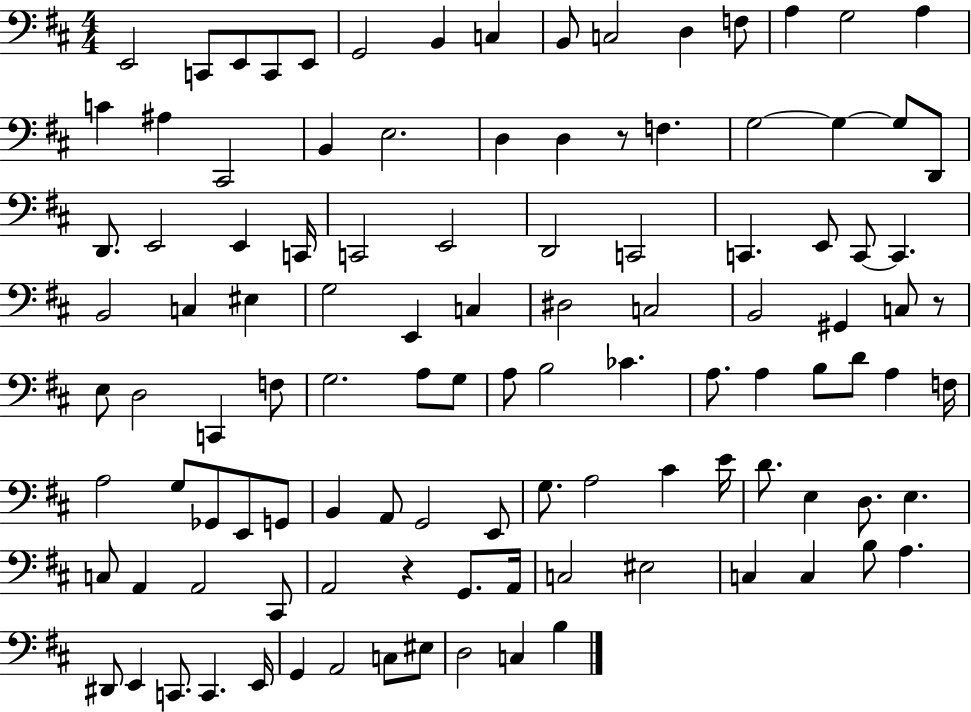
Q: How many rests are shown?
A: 3